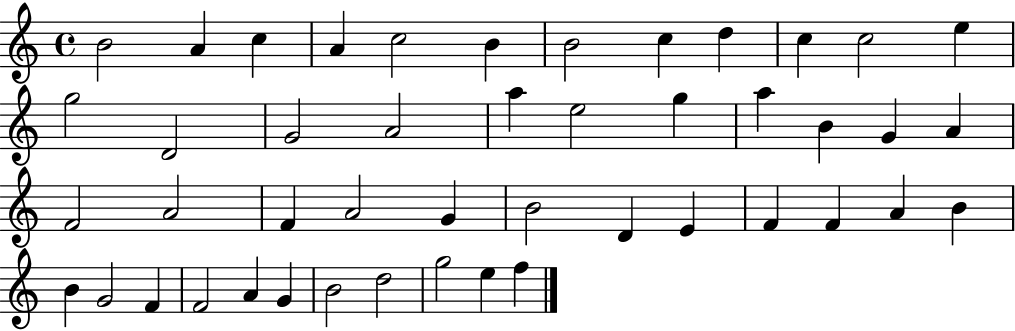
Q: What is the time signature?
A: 4/4